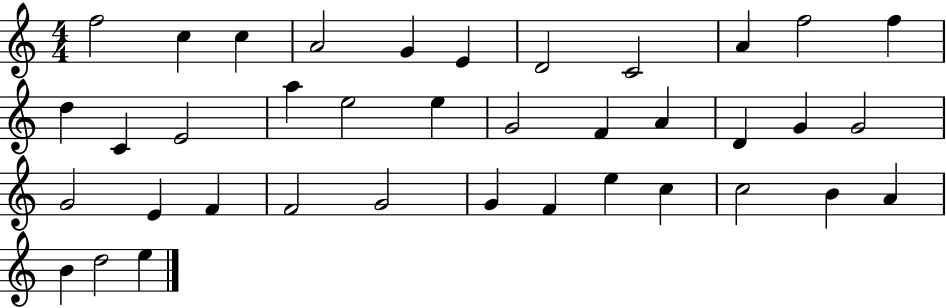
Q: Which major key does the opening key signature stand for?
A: C major